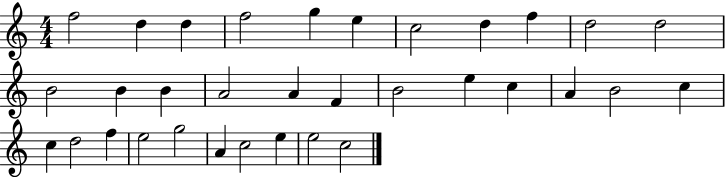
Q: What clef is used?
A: treble